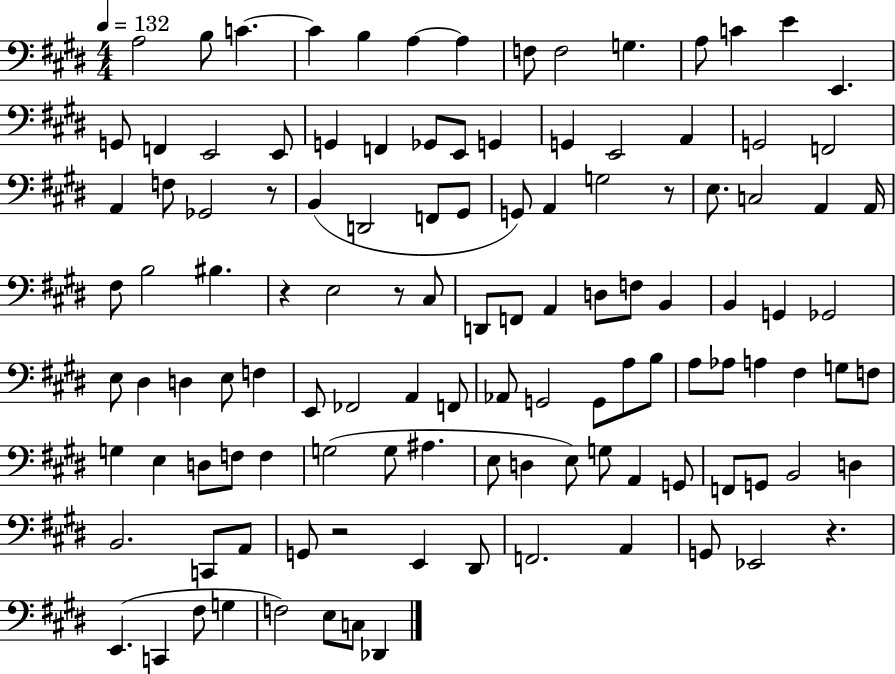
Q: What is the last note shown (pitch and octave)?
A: Db2